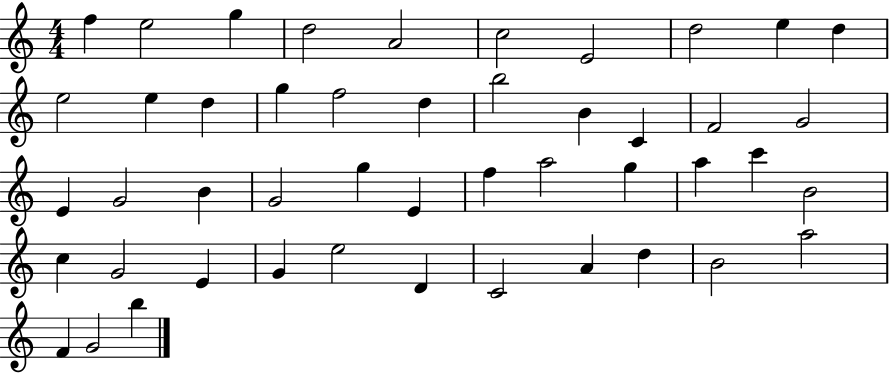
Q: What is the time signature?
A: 4/4